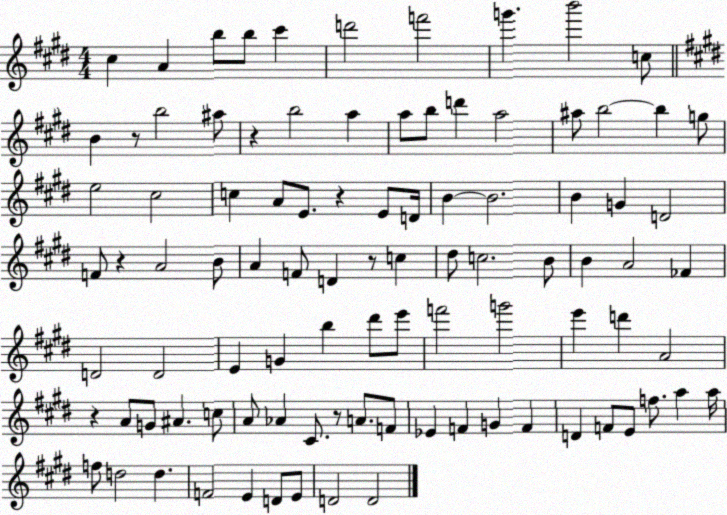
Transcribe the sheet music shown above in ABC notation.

X:1
T:
M:4/4
L:1/8
K:E
c2 A2 b b c'2 | =d'4 =f'4 | =g'3 b'4 =c ||
K:E
B2 z b4 ^a | z2 b4 a2 | a b =d'2 a4 | ^a b4- b2 =g |
e4 c4 | =c2 A E3/2 z2 E =D/2 | B2- B6 | B2 =G2 =D4 |
=F z2 A4 B | A2 =F =D2 z =c2 | d =c6 B | B2 A4 _F2 |
=D4 =D4 | E2 =G2 b2 d' e' | =f'4 =g'4 | e'2 =d'2 A4 |
z2 A =G ^A3 =c | A _A2 C3/2 z =A3/2 =F | _E2 =F2 =G2 =F2 | =D2 =F E =f3/2 a2 a/2 |
=f =d4 =d3 | =F4 E2 =D E | =D4 =D4 |]